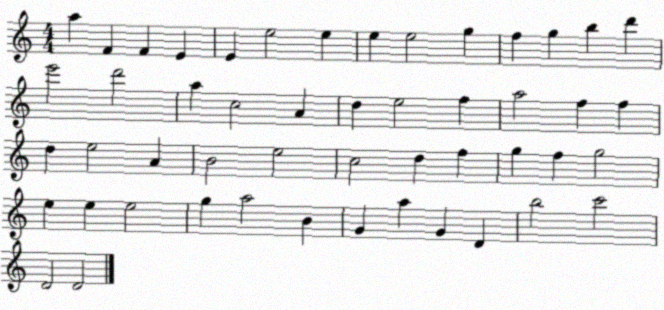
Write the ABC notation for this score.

X:1
T:
M:4/4
L:1/8
K:C
a2 F2 F2 E2 | E2 e4 e2 | e2 e4 g2 | f2 g2 b2 d'2 |
e'4 d'4 | a2 c4 A2 | d2 e4 f2 | a4 f2 f2 |
d2 e4 A2 | B4 e4 | c4 d2 f2 | g2 f2 g4 |
e2 e2 e4 | g2 a4 B2 | G2 a2 G2 D2 | b4 c'4 |
D4 D4 |]